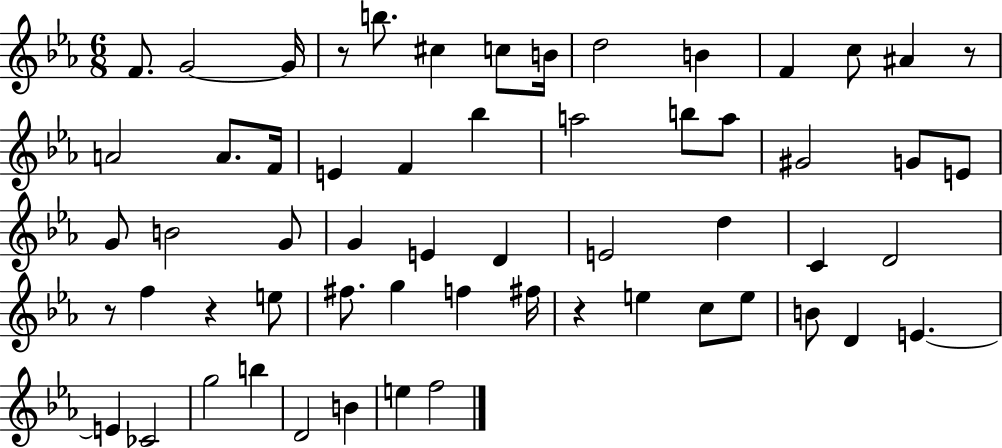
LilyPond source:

{
  \clef treble
  \numericTimeSignature
  \time 6/8
  \key ees \major
  f'8. g'2~ g'16 | r8 b''8. cis''4 c''8 b'16 | d''2 b'4 | f'4 c''8 ais'4 r8 | \break a'2 a'8. f'16 | e'4 f'4 bes''4 | a''2 b''8 a''8 | gis'2 g'8 e'8 | \break g'8 b'2 g'8 | g'4 e'4 d'4 | e'2 d''4 | c'4 d'2 | \break r8 f''4 r4 e''8 | fis''8. g''4 f''4 fis''16 | r4 e''4 c''8 e''8 | b'8 d'4 e'4.~ | \break e'4 ces'2 | g''2 b''4 | d'2 b'4 | e''4 f''2 | \break \bar "|."
}